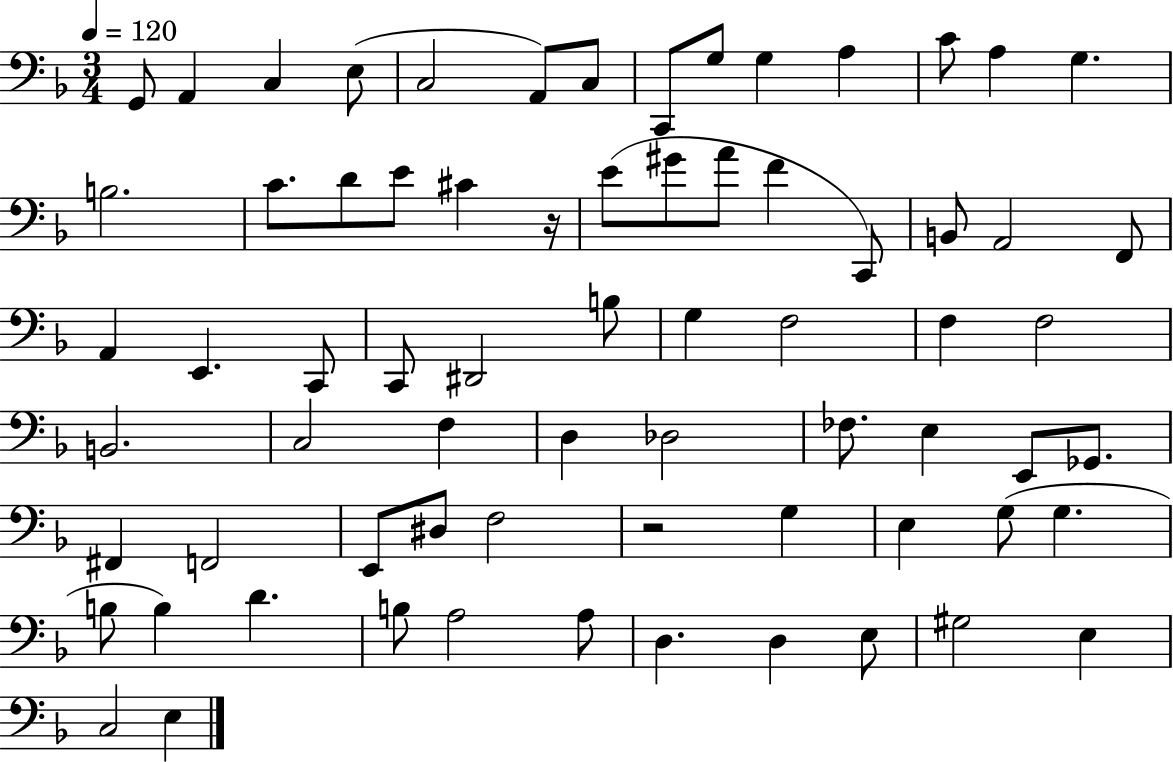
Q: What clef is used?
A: bass